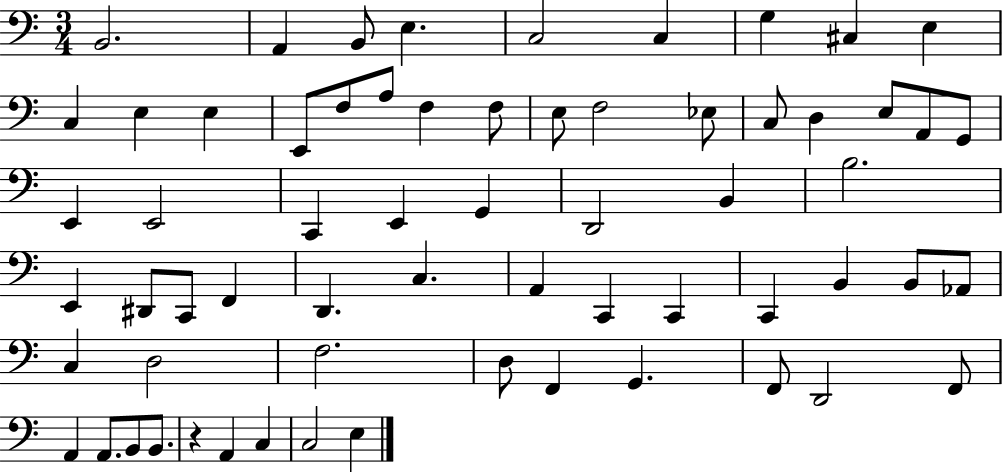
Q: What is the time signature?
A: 3/4